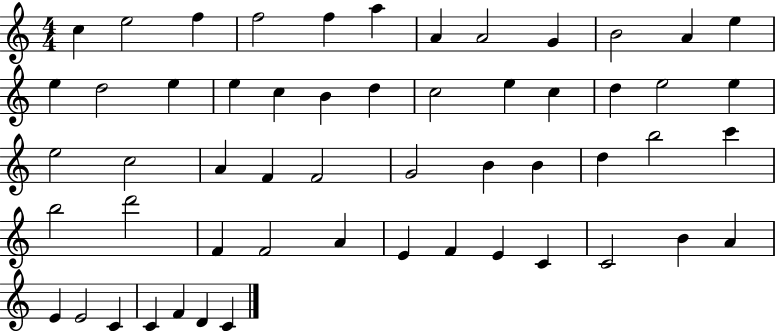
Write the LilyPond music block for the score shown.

{
  \clef treble
  \numericTimeSignature
  \time 4/4
  \key c \major
  c''4 e''2 f''4 | f''2 f''4 a''4 | a'4 a'2 g'4 | b'2 a'4 e''4 | \break e''4 d''2 e''4 | e''4 c''4 b'4 d''4 | c''2 e''4 c''4 | d''4 e''2 e''4 | \break e''2 c''2 | a'4 f'4 f'2 | g'2 b'4 b'4 | d''4 b''2 c'''4 | \break b''2 d'''2 | f'4 f'2 a'4 | e'4 f'4 e'4 c'4 | c'2 b'4 a'4 | \break e'4 e'2 c'4 | c'4 f'4 d'4 c'4 | \bar "|."
}